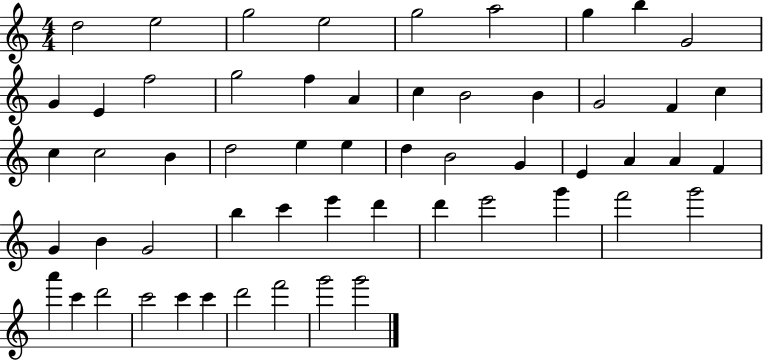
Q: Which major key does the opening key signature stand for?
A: C major